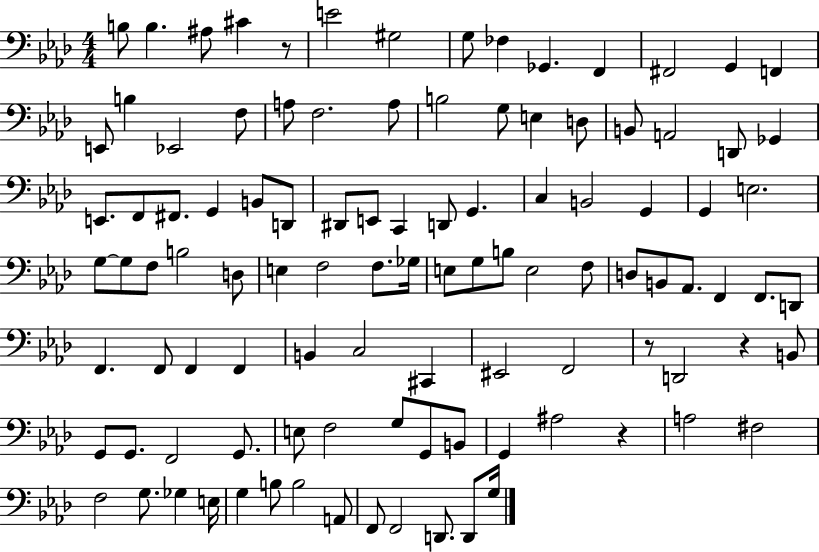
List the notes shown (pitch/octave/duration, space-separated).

B3/e B3/q. A#3/e C#4/q R/e E4/h G#3/h G3/e Fb3/q Gb2/q. F2/q F#2/h G2/q F2/q E2/e B3/q Eb2/h F3/e A3/e F3/h. A3/e B3/h G3/e E3/q D3/e B2/e A2/h D2/e Gb2/q E2/e. F2/e F#2/e. G2/q B2/e D2/e D#2/e E2/e C2/q D2/e G2/q. C3/q B2/h G2/q G2/q E3/h. G3/e G3/e F3/e B3/h D3/e E3/q F3/h F3/e. Gb3/s E3/e G3/e B3/e E3/h F3/e D3/e B2/e Ab2/e. F2/q F2/e. D2/e F2/q. F2/e F2/q F2/q B2/q C3/h C#2/q E#2/h F2/h R/e D2/h R/q B2/e G2/e G2/e. F2/h G2/e. E3/e F3/h G3/e G2/e B2/e G2/q A#3/h R/q A3/h F#3/h F3/h G3/e. Gb3/q E3/s G3/q B3/e B3/h A2/e F2/e F2/h D2/e. D2/e G3/s